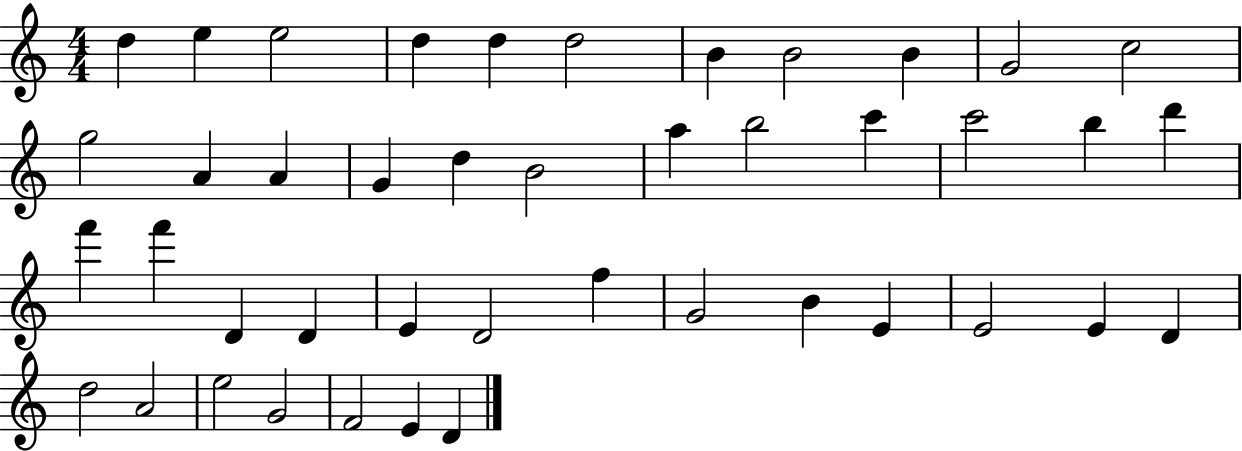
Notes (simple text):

D5/q E5/q E5/h D5/q D5/q D5/h B4/q B4/h B4/q G4/h C5/h G5/h A4/q A4/q G4/q D5/q B4/h A5/q B5/h C6/q C6/h B5/q D6/q F6/q F6/q D4/q D4/q E4/q D4/h F5/q G4/h B4/q E4/q E4/h E4/q D4/q D5/h A4/h E5/h G4/h F4/h E4/q D4/q